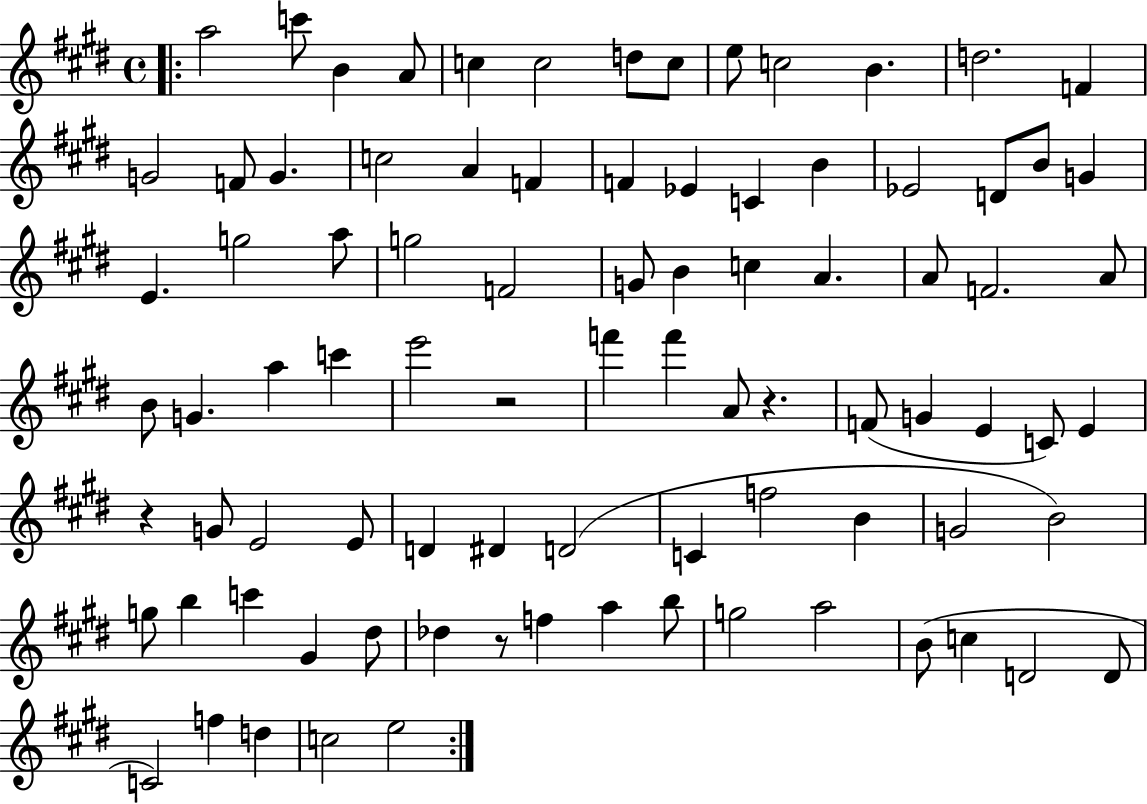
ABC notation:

X:1
T:
M:C
L:1/8
K:E
|: a4 =c' B2 A | =c2 =c4 =d =c | e =c4 B3 | =d6 =F2 |
=G4 =F =G3 | =c4 A2 =F2 | =F2 _E2 =C2 B2 | _E4 =D B =G2 |
E3 =g4 a | =g4 =F4 | =G B2 =c2 A3 | A =F6 A |
B =G3 a2 =c'2 | e'4 z4 | =f'2 =f'2 A z3 | (=F =G2 E2 =C) E2 |
z2 =G E4 E | =D2 ^D2 (=D4 | =C2 =f4 B2 | =G4 B4) |
=g b2 =c'2 ^G2 d | _d2 z =f2 a2 b | =g4 a4 | (B =c2 =D4 =D |
=C4) =f2 =d2 | =c4 e4 :|